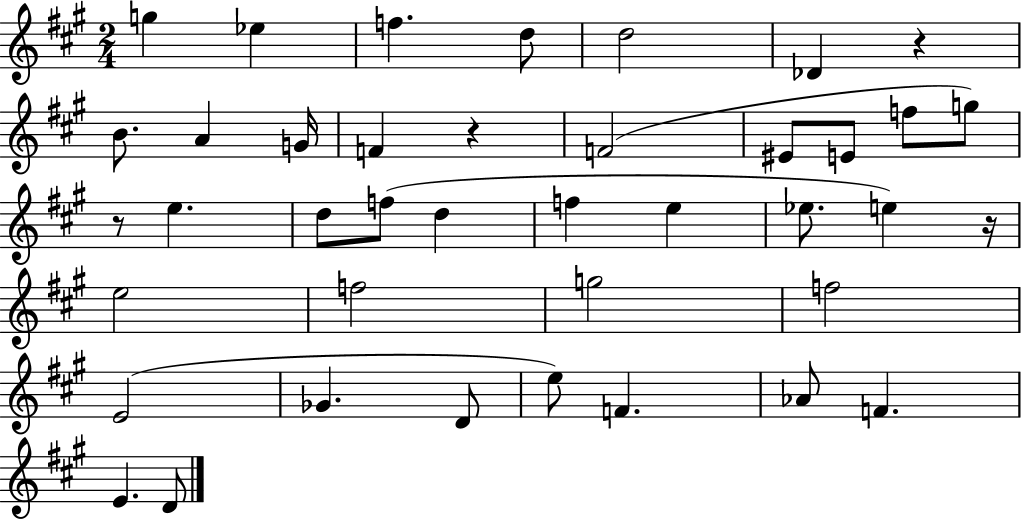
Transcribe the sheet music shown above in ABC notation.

X:1
T:
M:2/4
L:1/8
K:A
=g2 _e2 | =f3 d | d4 | _D2 z2 |
B3/2 A2 =G/2 | =F2 z2 | (=F4 | ^E =E =f =g) |
z e3 | d (=f d2 | =f2 e2 | _e3/2 =e2) z/2 |
e4 | =f4 | =g4 | =f4 |
(E4 | _G3 D | e) =F3 | _A =F3 |
E3 D |]